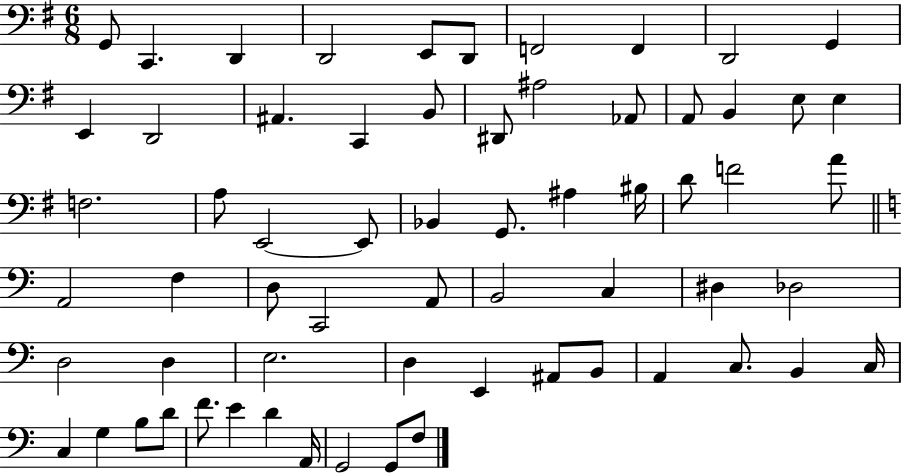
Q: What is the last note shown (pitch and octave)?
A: F3